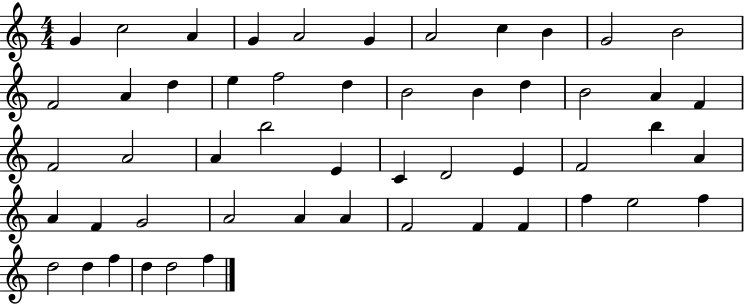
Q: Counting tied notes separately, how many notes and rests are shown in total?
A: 52